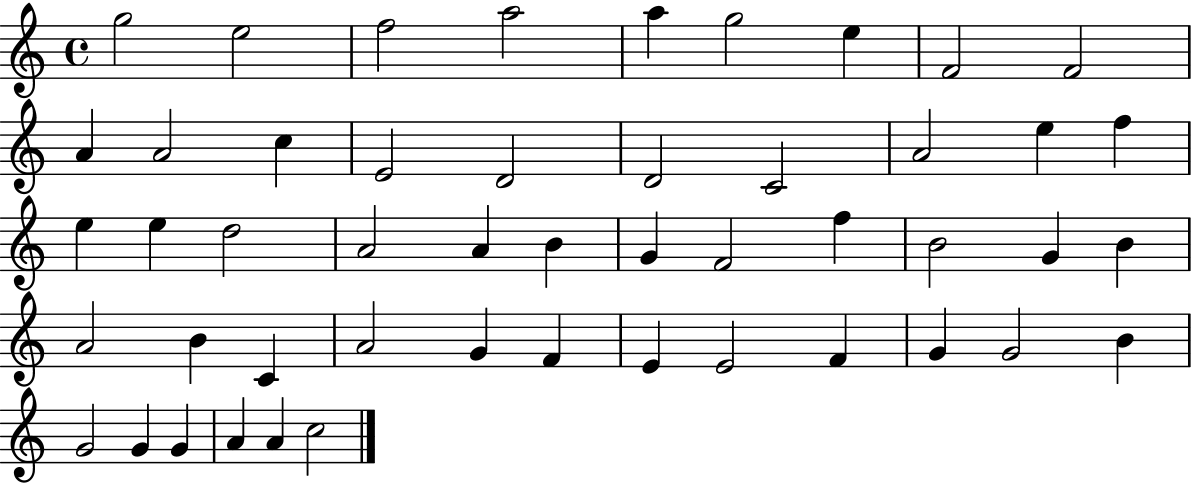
{
  \clef treble
  \time 4/4
  \defaultTimeSignature
  \key c \major
  g''2 e''2 | f''2 a''2 | a''4 g''2 e''4 | f'2 f'2 | \break a'4 a'2 c''4 | e'2 d'2 | d'2 c'2 | a'2 e''4 f''4 | \break e''4 e''4 d''2 | a'2 a'4 b'4 | g'4 f'2 f''4 | b'2 g'4 b'4 | \break a'2 b'4 c'4 | a'2 g'4 f'4 | e'4 e'2 f'4 | g'4 g'2 b'4 | \break g'2 g'4 g'4 | a'4 a'4 c''2 | \bar "|."
}